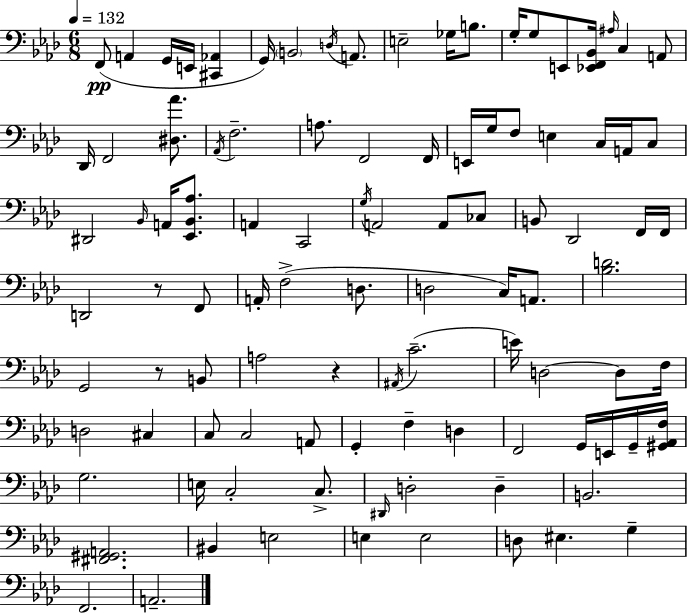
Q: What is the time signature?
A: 6/8